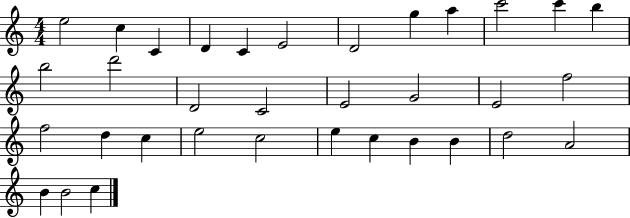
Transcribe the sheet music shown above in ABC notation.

X:1
T:
M:4/4
L:1/8
K:C
e4 c2 C2 | D2 C2 E4 | D4 g2 a2 | c'4 c'2 b2 |
b4 d'4 | D4 C4 | E4 G4 | E4 f4 |
f4 d2 c2 | e4 c4 | e2 c2 B2 B2 | d4 A4 |
B2 B4 c2 |]